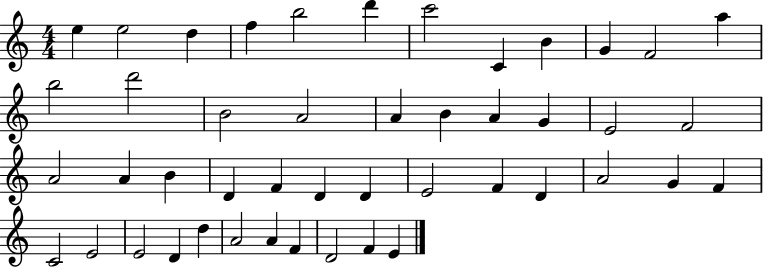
{
  \clef treble
  \numericTimeSignature
  \time 4/4
  \key c \major
  e''4 e''2 d''4 | f''4 b''2 d'''4 | c'''2 c'4 b'4 | g'4 f'2 a''4 | \break b''2 d'''2 | b'2 a'2 | a'4 b'4 a'4 g'4 | e'2 f'2 | \break a'2 a'4 b'4 | d'4 f'4 d'4 d'4 | e'2 f'4 d'4 | a'2 g'4 f'4 | \break c'2 e'2 | e'2 d'4 d''4 | a'2 a'4 f'4 | d'2 f'4 e'4 | \break \bar "|."
}